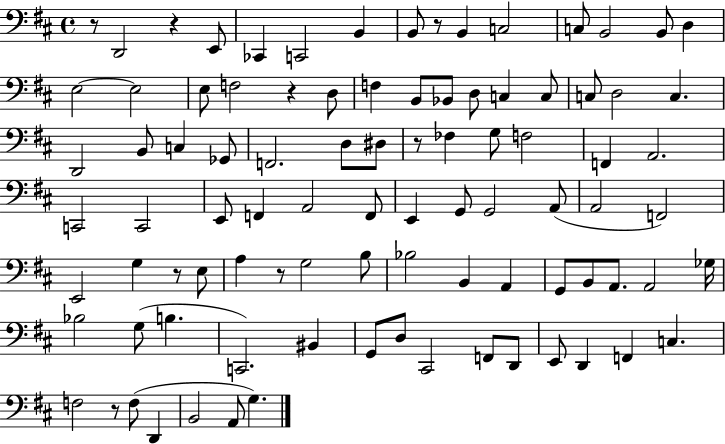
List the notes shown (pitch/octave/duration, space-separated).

R/e D2/h R/q E2/e Cb2/q C2/h B2/q B2/e R/e B2/q C3/h C3/e B2/h B2/e D3/q E3/h E3/h E3/e F3/h R/q D3/e F3/q B2/e Bb2/e D3/e C3/q C3/e C3/e D3/h C3/q. D2/h B2/e C3/q Gb2/e F2/h. D3/e D#3/e R/e Fb3/q G3/e F3/h F2/q A2/h. C2/h C2/h E2/e F2/q A2/h F2/e E2/q G2/e G2/h A2/e A2/h F2/h E2/h G3/q R/e E3/e A3/q R/e G3/h B3/e Bb3/h B2/q A2/q G2/e B2/e A2/e. A2/h Gb3/s Bb3/h G3/e B3/q. C2/h. B#2/q G2/e D3/e C#2/h F2/e D2/e E2/e D2/q F2/q C3/q. F3/h R/e F3/e D2/q B2/h A2/e G3/q.